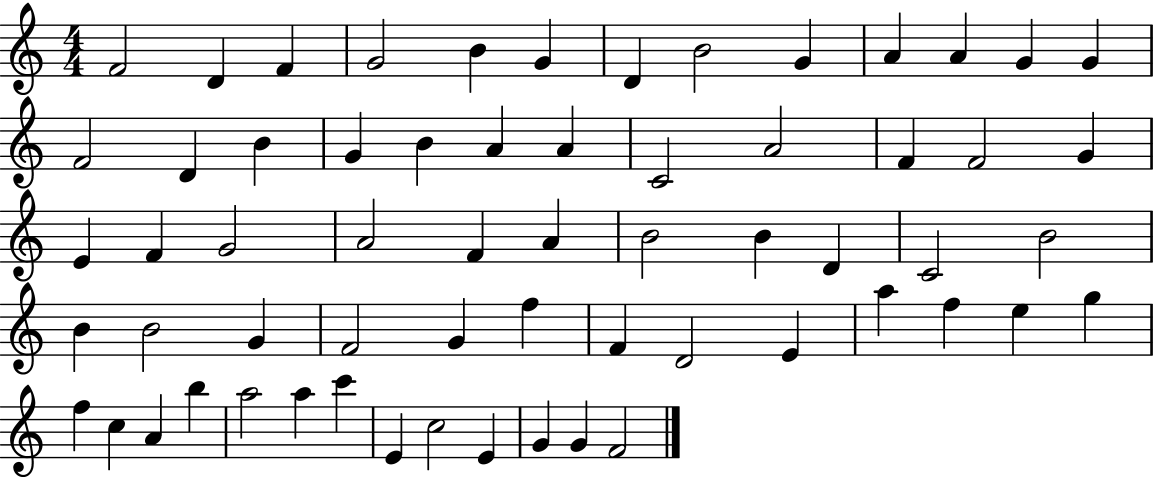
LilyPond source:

{
  \clef treble
  \numericTimeSignature
  \time 4/4
  \key c \major
  f'2 d'4 f'4 | g'2 b'4 g'4 | d'4 b'2 g'4 | a'4 a'4 g'4 g'4 | \break f'2 d'4 b'4 | g'4 b'4 a'4 a'4 | c'2 a'2 | f'4 f'2 g'4 | \break e'4 f'4 g'2 | a'2 f'4 a'4 | b'2 b'4 d'4 | c'2 b'2 | \break b'4 b'2 g'4 | f'2 g'4 f''4 | f'4 d'2 e'4 | a''4 f''4 e''4 g''4 | \break f''4 c''4 a'4 b''4 | a''2 a''4 c'''4 | e'4 c''2 e'4 | g'4 g'4 f'2 | \break \bar "|."
}